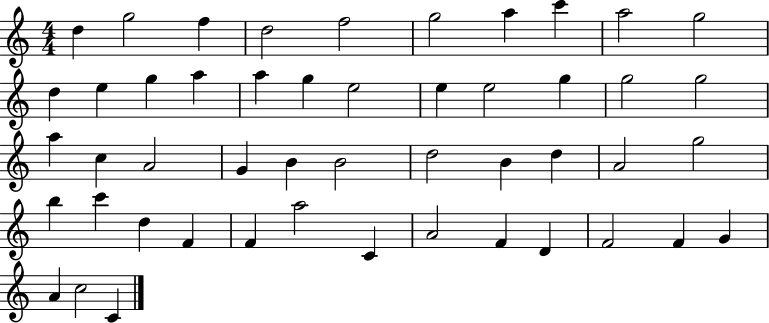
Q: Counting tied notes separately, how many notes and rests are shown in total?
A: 49